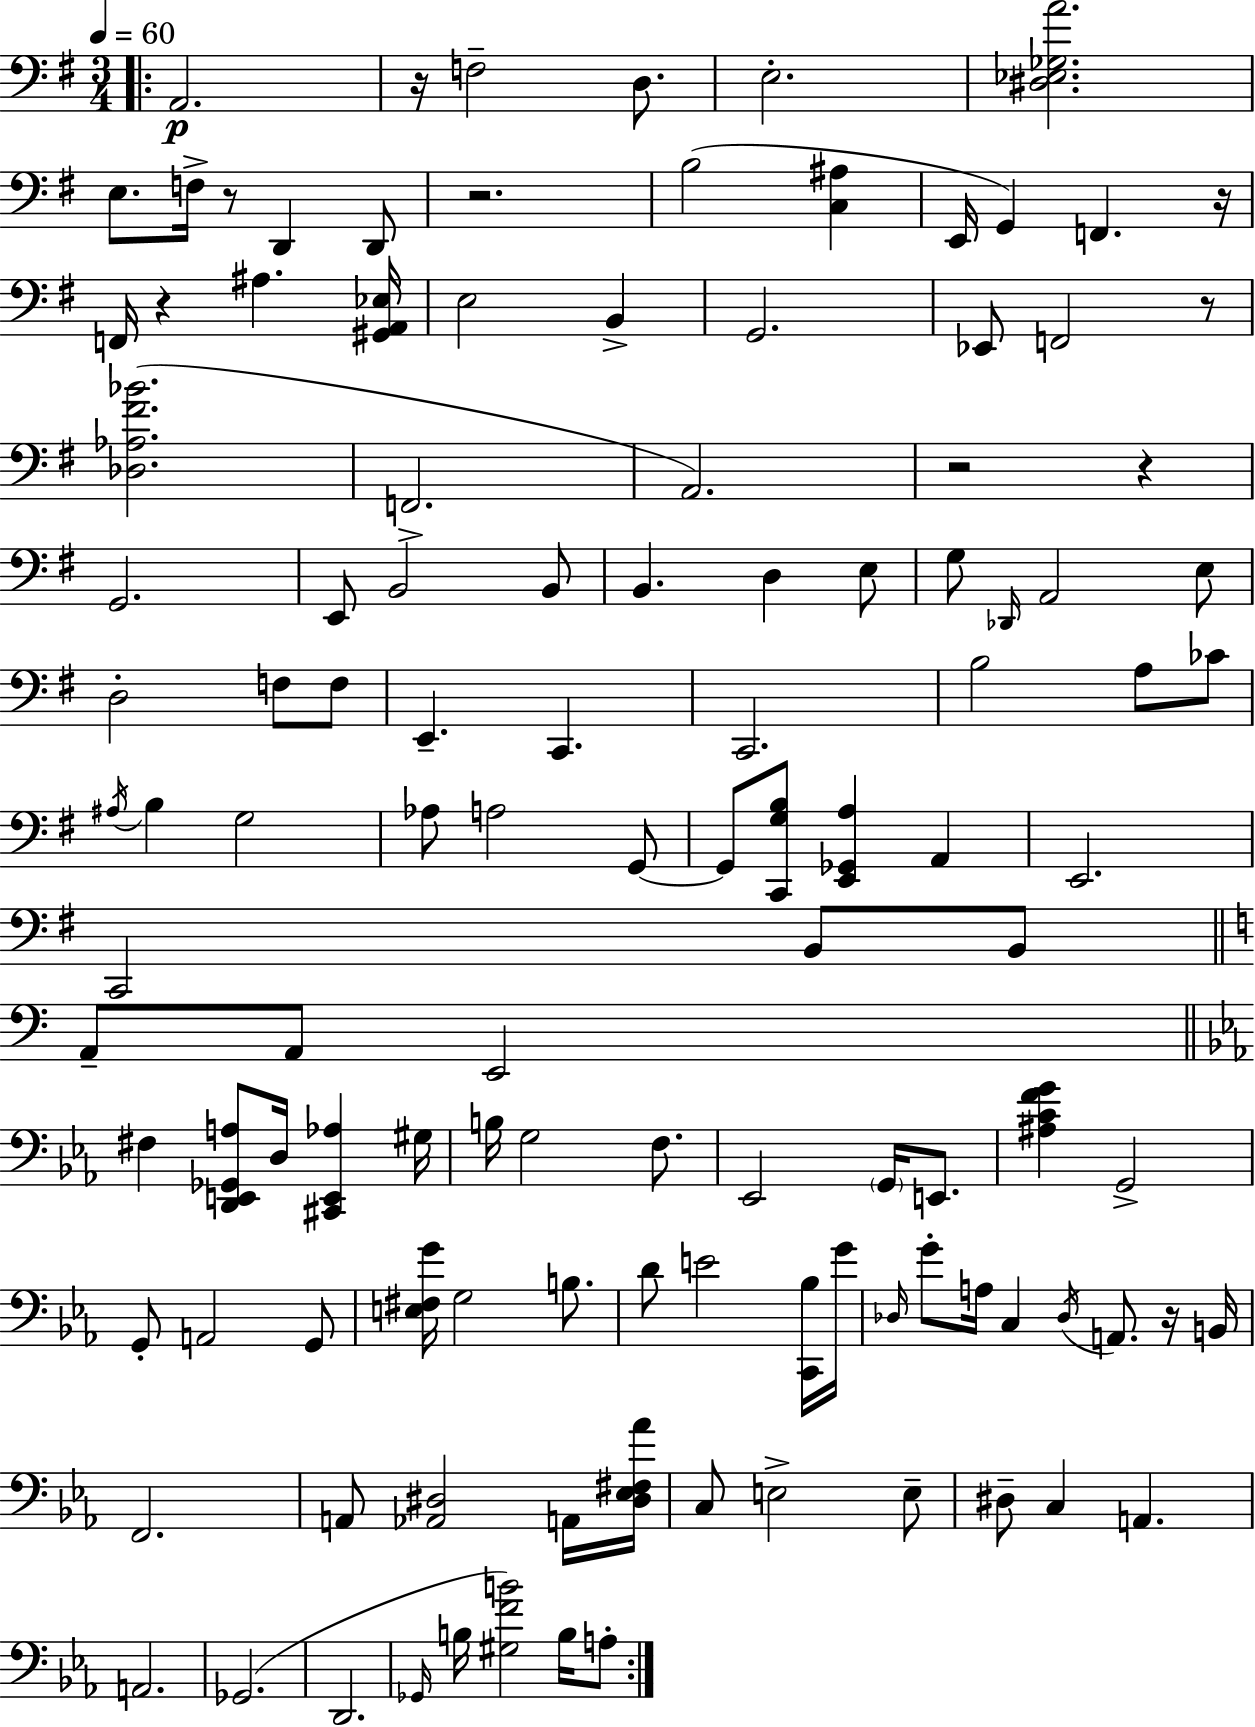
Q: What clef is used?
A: bass